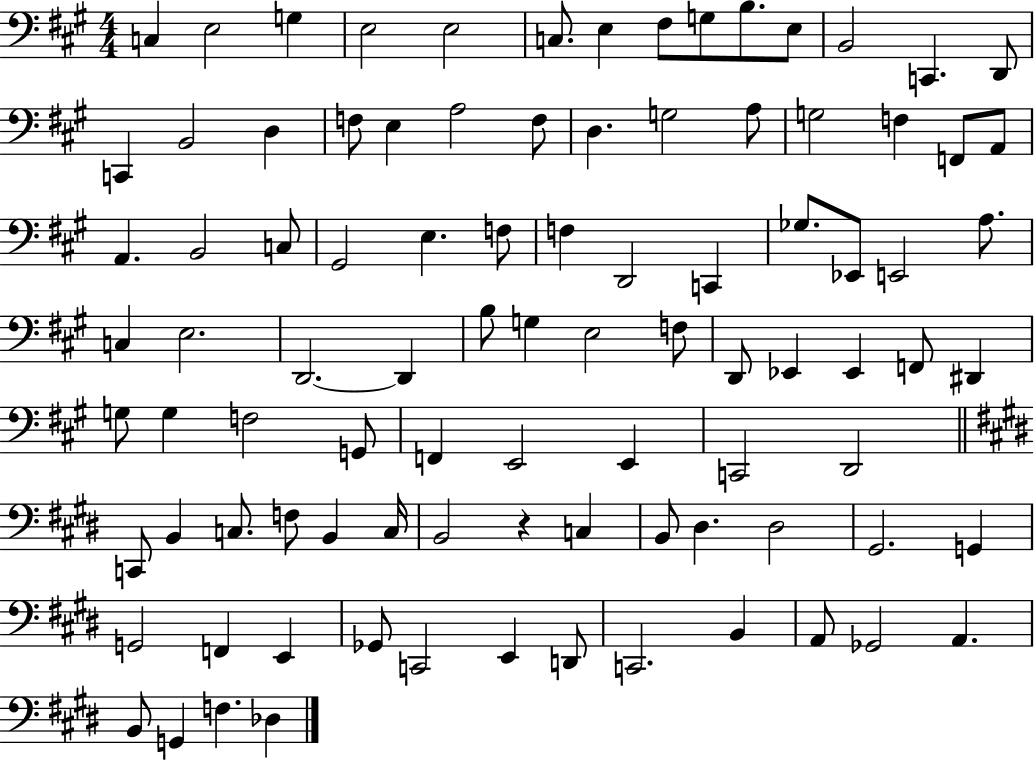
X:1
T:
M:4/4
L:1/8
K:A clef=bass
=C,2 E,4 =G,2 | E,4 E,4 | =C,3/2 E,2 F, =G, B,3/2 E, | B,,4 =C,,3 D,, |
=C,,2 B,,4 D,2 | =F, E,2 A,4 =F, | D,3 =G,4 A, | =G,4 =F,2 =F,, A,, |
A,,3 B,,4 =C, | G,,4 E,3 =F, | =F,2 D,,4 =C,,2 | _G,3/2 _E,, =E,,4 A,3/2 |
=C,2 E,6 | D,,6- D,,2 | B, =G,2 E,4 =F, | D,, _E,,2 _E,,2 =F,, ^D,,2 |
=G, =G,2 =F,4 =G,, | =F,,2 E,,4 E,,2 | =C,,4 D,,4 ||
K:E clef=bass
=C,, B,,2 =C,3/2 =F, B,,2 =C,/2 | B,,4 z2 =C,2 | B,, D,3 D,4 | G,,6 =G,,2 |
=G,,4 =F,,2 E,,2 | _G,, =C,,4 E,,2 =D,, | =C,,6 B,,2 | A,, _G,,4 A,,3 |
B,, =G,,2 =F,3 _D,2 |]